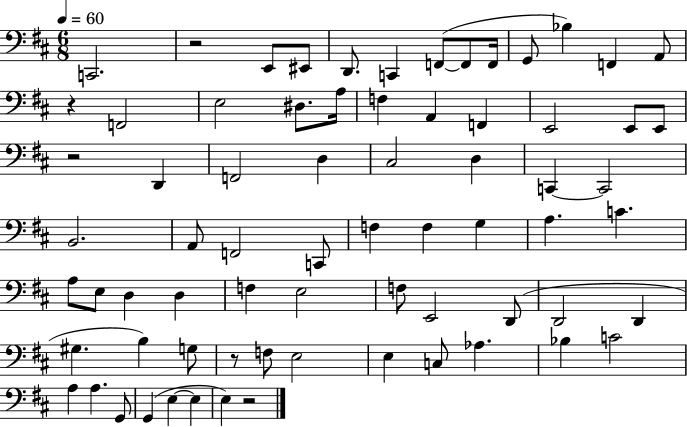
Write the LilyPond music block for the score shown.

{
  \clef bass
  \numericTimeSignature
  \time 6/8
  \key d \major
  \tempo 4 = 60
  c,2. | r2 e,8 eis,8 | d,8. c,4 f,8~( f,8 f,16 | g,8 bes4) f,4 a,8 | \break r4 f,2 | e2 dis8. a16 | f4 a,4 f,4 | e,2 e,8 e,8 | \break r2 d,4 | f,2 d4 | cis2 d4 | c,4~ c,2 | \break b,2. | a,8 f,2 c,8 | f4 f4 g4 | a4. c'4. | \break a8 e8 d4 d4 | f4 e2 | f8 e,2 d,8( | d,2 d,4 | \break gis4. b4) g8 | r8 f8 e2 | e4 c8 aes4. | bes4 c'2 | \break a4 a4. g,8 | g,4( e4~ e4 | e4) r2 | \bar "|."
}